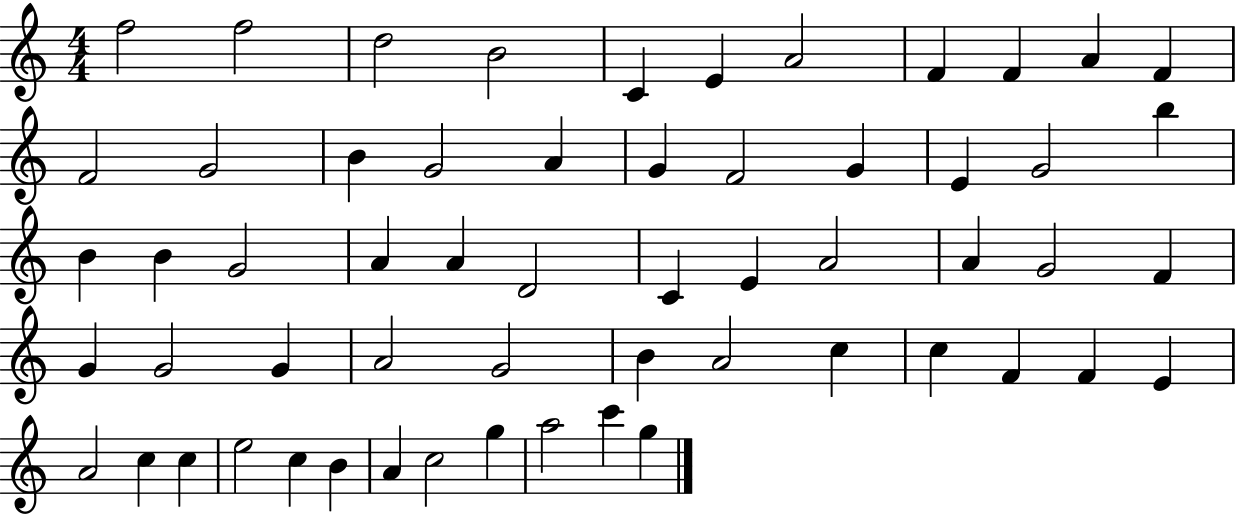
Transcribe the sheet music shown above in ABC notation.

X:1
T:
M:4/4
L:1/8
K:C
f4 f4 | d4 B4 | C2 E2 A4 | F2 F2 A2 F2 |
F4 G4 | B2 G4 A2 | G2 F4 G2 | E2 G4 b2 |
B2 B2 G4 | A2 A2 D4 | C2 E2 A4 | A2 G4 F2 |
G2 G4 G2 | A4 G4 | B2 A4 c2 | c2 F2 F2 E2 |
A4 c2 c2 | e4 c2 B2 | A2 c4 g2 | a4 c'2 g2 |]